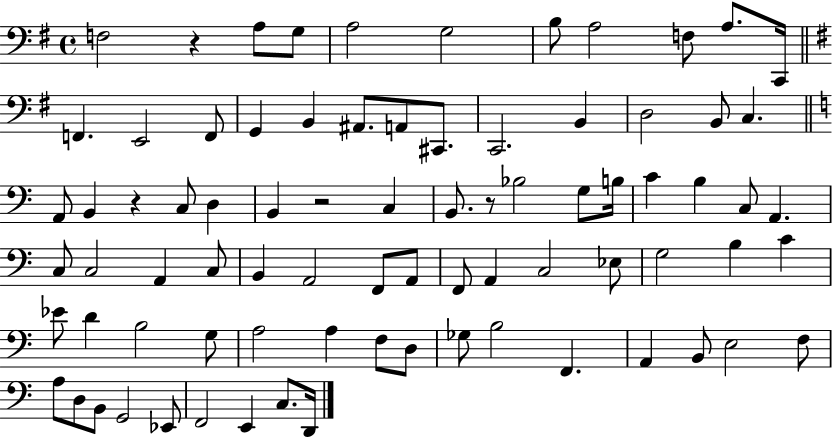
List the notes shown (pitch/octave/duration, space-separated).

F3/h R/q A3/e G3/e A3/h G3/h B3/e A3/h F3/e A3/e. C2/s F2/q. E2/h F2/e G2/q B2/q A#2/e. A2/e C#2/e. C2/h. B2/q D3/h B2/e C3/q. A2/e B2/q R/q C3/e D3/q B2/q R/h C3/q B2/e. R/e Bb3/h G3/e B3/s C4/q B3/q C3/e A2/q. C3/e C3/h A2/q C3/e B2/q A2/h F2/e A2/e F2/e A2/q C3/h Eb3/e G3/h B3/q C4/q Eb4/e D4/q B3/h G3/e A3/h A3/q F3/e D3/e Gb3/e B3/h F2/q. A2/q B2/e E3/h F3/e A3/e D3/e B2/e G2/h Eb2/e F2/h E2/q C3/e. D2/s